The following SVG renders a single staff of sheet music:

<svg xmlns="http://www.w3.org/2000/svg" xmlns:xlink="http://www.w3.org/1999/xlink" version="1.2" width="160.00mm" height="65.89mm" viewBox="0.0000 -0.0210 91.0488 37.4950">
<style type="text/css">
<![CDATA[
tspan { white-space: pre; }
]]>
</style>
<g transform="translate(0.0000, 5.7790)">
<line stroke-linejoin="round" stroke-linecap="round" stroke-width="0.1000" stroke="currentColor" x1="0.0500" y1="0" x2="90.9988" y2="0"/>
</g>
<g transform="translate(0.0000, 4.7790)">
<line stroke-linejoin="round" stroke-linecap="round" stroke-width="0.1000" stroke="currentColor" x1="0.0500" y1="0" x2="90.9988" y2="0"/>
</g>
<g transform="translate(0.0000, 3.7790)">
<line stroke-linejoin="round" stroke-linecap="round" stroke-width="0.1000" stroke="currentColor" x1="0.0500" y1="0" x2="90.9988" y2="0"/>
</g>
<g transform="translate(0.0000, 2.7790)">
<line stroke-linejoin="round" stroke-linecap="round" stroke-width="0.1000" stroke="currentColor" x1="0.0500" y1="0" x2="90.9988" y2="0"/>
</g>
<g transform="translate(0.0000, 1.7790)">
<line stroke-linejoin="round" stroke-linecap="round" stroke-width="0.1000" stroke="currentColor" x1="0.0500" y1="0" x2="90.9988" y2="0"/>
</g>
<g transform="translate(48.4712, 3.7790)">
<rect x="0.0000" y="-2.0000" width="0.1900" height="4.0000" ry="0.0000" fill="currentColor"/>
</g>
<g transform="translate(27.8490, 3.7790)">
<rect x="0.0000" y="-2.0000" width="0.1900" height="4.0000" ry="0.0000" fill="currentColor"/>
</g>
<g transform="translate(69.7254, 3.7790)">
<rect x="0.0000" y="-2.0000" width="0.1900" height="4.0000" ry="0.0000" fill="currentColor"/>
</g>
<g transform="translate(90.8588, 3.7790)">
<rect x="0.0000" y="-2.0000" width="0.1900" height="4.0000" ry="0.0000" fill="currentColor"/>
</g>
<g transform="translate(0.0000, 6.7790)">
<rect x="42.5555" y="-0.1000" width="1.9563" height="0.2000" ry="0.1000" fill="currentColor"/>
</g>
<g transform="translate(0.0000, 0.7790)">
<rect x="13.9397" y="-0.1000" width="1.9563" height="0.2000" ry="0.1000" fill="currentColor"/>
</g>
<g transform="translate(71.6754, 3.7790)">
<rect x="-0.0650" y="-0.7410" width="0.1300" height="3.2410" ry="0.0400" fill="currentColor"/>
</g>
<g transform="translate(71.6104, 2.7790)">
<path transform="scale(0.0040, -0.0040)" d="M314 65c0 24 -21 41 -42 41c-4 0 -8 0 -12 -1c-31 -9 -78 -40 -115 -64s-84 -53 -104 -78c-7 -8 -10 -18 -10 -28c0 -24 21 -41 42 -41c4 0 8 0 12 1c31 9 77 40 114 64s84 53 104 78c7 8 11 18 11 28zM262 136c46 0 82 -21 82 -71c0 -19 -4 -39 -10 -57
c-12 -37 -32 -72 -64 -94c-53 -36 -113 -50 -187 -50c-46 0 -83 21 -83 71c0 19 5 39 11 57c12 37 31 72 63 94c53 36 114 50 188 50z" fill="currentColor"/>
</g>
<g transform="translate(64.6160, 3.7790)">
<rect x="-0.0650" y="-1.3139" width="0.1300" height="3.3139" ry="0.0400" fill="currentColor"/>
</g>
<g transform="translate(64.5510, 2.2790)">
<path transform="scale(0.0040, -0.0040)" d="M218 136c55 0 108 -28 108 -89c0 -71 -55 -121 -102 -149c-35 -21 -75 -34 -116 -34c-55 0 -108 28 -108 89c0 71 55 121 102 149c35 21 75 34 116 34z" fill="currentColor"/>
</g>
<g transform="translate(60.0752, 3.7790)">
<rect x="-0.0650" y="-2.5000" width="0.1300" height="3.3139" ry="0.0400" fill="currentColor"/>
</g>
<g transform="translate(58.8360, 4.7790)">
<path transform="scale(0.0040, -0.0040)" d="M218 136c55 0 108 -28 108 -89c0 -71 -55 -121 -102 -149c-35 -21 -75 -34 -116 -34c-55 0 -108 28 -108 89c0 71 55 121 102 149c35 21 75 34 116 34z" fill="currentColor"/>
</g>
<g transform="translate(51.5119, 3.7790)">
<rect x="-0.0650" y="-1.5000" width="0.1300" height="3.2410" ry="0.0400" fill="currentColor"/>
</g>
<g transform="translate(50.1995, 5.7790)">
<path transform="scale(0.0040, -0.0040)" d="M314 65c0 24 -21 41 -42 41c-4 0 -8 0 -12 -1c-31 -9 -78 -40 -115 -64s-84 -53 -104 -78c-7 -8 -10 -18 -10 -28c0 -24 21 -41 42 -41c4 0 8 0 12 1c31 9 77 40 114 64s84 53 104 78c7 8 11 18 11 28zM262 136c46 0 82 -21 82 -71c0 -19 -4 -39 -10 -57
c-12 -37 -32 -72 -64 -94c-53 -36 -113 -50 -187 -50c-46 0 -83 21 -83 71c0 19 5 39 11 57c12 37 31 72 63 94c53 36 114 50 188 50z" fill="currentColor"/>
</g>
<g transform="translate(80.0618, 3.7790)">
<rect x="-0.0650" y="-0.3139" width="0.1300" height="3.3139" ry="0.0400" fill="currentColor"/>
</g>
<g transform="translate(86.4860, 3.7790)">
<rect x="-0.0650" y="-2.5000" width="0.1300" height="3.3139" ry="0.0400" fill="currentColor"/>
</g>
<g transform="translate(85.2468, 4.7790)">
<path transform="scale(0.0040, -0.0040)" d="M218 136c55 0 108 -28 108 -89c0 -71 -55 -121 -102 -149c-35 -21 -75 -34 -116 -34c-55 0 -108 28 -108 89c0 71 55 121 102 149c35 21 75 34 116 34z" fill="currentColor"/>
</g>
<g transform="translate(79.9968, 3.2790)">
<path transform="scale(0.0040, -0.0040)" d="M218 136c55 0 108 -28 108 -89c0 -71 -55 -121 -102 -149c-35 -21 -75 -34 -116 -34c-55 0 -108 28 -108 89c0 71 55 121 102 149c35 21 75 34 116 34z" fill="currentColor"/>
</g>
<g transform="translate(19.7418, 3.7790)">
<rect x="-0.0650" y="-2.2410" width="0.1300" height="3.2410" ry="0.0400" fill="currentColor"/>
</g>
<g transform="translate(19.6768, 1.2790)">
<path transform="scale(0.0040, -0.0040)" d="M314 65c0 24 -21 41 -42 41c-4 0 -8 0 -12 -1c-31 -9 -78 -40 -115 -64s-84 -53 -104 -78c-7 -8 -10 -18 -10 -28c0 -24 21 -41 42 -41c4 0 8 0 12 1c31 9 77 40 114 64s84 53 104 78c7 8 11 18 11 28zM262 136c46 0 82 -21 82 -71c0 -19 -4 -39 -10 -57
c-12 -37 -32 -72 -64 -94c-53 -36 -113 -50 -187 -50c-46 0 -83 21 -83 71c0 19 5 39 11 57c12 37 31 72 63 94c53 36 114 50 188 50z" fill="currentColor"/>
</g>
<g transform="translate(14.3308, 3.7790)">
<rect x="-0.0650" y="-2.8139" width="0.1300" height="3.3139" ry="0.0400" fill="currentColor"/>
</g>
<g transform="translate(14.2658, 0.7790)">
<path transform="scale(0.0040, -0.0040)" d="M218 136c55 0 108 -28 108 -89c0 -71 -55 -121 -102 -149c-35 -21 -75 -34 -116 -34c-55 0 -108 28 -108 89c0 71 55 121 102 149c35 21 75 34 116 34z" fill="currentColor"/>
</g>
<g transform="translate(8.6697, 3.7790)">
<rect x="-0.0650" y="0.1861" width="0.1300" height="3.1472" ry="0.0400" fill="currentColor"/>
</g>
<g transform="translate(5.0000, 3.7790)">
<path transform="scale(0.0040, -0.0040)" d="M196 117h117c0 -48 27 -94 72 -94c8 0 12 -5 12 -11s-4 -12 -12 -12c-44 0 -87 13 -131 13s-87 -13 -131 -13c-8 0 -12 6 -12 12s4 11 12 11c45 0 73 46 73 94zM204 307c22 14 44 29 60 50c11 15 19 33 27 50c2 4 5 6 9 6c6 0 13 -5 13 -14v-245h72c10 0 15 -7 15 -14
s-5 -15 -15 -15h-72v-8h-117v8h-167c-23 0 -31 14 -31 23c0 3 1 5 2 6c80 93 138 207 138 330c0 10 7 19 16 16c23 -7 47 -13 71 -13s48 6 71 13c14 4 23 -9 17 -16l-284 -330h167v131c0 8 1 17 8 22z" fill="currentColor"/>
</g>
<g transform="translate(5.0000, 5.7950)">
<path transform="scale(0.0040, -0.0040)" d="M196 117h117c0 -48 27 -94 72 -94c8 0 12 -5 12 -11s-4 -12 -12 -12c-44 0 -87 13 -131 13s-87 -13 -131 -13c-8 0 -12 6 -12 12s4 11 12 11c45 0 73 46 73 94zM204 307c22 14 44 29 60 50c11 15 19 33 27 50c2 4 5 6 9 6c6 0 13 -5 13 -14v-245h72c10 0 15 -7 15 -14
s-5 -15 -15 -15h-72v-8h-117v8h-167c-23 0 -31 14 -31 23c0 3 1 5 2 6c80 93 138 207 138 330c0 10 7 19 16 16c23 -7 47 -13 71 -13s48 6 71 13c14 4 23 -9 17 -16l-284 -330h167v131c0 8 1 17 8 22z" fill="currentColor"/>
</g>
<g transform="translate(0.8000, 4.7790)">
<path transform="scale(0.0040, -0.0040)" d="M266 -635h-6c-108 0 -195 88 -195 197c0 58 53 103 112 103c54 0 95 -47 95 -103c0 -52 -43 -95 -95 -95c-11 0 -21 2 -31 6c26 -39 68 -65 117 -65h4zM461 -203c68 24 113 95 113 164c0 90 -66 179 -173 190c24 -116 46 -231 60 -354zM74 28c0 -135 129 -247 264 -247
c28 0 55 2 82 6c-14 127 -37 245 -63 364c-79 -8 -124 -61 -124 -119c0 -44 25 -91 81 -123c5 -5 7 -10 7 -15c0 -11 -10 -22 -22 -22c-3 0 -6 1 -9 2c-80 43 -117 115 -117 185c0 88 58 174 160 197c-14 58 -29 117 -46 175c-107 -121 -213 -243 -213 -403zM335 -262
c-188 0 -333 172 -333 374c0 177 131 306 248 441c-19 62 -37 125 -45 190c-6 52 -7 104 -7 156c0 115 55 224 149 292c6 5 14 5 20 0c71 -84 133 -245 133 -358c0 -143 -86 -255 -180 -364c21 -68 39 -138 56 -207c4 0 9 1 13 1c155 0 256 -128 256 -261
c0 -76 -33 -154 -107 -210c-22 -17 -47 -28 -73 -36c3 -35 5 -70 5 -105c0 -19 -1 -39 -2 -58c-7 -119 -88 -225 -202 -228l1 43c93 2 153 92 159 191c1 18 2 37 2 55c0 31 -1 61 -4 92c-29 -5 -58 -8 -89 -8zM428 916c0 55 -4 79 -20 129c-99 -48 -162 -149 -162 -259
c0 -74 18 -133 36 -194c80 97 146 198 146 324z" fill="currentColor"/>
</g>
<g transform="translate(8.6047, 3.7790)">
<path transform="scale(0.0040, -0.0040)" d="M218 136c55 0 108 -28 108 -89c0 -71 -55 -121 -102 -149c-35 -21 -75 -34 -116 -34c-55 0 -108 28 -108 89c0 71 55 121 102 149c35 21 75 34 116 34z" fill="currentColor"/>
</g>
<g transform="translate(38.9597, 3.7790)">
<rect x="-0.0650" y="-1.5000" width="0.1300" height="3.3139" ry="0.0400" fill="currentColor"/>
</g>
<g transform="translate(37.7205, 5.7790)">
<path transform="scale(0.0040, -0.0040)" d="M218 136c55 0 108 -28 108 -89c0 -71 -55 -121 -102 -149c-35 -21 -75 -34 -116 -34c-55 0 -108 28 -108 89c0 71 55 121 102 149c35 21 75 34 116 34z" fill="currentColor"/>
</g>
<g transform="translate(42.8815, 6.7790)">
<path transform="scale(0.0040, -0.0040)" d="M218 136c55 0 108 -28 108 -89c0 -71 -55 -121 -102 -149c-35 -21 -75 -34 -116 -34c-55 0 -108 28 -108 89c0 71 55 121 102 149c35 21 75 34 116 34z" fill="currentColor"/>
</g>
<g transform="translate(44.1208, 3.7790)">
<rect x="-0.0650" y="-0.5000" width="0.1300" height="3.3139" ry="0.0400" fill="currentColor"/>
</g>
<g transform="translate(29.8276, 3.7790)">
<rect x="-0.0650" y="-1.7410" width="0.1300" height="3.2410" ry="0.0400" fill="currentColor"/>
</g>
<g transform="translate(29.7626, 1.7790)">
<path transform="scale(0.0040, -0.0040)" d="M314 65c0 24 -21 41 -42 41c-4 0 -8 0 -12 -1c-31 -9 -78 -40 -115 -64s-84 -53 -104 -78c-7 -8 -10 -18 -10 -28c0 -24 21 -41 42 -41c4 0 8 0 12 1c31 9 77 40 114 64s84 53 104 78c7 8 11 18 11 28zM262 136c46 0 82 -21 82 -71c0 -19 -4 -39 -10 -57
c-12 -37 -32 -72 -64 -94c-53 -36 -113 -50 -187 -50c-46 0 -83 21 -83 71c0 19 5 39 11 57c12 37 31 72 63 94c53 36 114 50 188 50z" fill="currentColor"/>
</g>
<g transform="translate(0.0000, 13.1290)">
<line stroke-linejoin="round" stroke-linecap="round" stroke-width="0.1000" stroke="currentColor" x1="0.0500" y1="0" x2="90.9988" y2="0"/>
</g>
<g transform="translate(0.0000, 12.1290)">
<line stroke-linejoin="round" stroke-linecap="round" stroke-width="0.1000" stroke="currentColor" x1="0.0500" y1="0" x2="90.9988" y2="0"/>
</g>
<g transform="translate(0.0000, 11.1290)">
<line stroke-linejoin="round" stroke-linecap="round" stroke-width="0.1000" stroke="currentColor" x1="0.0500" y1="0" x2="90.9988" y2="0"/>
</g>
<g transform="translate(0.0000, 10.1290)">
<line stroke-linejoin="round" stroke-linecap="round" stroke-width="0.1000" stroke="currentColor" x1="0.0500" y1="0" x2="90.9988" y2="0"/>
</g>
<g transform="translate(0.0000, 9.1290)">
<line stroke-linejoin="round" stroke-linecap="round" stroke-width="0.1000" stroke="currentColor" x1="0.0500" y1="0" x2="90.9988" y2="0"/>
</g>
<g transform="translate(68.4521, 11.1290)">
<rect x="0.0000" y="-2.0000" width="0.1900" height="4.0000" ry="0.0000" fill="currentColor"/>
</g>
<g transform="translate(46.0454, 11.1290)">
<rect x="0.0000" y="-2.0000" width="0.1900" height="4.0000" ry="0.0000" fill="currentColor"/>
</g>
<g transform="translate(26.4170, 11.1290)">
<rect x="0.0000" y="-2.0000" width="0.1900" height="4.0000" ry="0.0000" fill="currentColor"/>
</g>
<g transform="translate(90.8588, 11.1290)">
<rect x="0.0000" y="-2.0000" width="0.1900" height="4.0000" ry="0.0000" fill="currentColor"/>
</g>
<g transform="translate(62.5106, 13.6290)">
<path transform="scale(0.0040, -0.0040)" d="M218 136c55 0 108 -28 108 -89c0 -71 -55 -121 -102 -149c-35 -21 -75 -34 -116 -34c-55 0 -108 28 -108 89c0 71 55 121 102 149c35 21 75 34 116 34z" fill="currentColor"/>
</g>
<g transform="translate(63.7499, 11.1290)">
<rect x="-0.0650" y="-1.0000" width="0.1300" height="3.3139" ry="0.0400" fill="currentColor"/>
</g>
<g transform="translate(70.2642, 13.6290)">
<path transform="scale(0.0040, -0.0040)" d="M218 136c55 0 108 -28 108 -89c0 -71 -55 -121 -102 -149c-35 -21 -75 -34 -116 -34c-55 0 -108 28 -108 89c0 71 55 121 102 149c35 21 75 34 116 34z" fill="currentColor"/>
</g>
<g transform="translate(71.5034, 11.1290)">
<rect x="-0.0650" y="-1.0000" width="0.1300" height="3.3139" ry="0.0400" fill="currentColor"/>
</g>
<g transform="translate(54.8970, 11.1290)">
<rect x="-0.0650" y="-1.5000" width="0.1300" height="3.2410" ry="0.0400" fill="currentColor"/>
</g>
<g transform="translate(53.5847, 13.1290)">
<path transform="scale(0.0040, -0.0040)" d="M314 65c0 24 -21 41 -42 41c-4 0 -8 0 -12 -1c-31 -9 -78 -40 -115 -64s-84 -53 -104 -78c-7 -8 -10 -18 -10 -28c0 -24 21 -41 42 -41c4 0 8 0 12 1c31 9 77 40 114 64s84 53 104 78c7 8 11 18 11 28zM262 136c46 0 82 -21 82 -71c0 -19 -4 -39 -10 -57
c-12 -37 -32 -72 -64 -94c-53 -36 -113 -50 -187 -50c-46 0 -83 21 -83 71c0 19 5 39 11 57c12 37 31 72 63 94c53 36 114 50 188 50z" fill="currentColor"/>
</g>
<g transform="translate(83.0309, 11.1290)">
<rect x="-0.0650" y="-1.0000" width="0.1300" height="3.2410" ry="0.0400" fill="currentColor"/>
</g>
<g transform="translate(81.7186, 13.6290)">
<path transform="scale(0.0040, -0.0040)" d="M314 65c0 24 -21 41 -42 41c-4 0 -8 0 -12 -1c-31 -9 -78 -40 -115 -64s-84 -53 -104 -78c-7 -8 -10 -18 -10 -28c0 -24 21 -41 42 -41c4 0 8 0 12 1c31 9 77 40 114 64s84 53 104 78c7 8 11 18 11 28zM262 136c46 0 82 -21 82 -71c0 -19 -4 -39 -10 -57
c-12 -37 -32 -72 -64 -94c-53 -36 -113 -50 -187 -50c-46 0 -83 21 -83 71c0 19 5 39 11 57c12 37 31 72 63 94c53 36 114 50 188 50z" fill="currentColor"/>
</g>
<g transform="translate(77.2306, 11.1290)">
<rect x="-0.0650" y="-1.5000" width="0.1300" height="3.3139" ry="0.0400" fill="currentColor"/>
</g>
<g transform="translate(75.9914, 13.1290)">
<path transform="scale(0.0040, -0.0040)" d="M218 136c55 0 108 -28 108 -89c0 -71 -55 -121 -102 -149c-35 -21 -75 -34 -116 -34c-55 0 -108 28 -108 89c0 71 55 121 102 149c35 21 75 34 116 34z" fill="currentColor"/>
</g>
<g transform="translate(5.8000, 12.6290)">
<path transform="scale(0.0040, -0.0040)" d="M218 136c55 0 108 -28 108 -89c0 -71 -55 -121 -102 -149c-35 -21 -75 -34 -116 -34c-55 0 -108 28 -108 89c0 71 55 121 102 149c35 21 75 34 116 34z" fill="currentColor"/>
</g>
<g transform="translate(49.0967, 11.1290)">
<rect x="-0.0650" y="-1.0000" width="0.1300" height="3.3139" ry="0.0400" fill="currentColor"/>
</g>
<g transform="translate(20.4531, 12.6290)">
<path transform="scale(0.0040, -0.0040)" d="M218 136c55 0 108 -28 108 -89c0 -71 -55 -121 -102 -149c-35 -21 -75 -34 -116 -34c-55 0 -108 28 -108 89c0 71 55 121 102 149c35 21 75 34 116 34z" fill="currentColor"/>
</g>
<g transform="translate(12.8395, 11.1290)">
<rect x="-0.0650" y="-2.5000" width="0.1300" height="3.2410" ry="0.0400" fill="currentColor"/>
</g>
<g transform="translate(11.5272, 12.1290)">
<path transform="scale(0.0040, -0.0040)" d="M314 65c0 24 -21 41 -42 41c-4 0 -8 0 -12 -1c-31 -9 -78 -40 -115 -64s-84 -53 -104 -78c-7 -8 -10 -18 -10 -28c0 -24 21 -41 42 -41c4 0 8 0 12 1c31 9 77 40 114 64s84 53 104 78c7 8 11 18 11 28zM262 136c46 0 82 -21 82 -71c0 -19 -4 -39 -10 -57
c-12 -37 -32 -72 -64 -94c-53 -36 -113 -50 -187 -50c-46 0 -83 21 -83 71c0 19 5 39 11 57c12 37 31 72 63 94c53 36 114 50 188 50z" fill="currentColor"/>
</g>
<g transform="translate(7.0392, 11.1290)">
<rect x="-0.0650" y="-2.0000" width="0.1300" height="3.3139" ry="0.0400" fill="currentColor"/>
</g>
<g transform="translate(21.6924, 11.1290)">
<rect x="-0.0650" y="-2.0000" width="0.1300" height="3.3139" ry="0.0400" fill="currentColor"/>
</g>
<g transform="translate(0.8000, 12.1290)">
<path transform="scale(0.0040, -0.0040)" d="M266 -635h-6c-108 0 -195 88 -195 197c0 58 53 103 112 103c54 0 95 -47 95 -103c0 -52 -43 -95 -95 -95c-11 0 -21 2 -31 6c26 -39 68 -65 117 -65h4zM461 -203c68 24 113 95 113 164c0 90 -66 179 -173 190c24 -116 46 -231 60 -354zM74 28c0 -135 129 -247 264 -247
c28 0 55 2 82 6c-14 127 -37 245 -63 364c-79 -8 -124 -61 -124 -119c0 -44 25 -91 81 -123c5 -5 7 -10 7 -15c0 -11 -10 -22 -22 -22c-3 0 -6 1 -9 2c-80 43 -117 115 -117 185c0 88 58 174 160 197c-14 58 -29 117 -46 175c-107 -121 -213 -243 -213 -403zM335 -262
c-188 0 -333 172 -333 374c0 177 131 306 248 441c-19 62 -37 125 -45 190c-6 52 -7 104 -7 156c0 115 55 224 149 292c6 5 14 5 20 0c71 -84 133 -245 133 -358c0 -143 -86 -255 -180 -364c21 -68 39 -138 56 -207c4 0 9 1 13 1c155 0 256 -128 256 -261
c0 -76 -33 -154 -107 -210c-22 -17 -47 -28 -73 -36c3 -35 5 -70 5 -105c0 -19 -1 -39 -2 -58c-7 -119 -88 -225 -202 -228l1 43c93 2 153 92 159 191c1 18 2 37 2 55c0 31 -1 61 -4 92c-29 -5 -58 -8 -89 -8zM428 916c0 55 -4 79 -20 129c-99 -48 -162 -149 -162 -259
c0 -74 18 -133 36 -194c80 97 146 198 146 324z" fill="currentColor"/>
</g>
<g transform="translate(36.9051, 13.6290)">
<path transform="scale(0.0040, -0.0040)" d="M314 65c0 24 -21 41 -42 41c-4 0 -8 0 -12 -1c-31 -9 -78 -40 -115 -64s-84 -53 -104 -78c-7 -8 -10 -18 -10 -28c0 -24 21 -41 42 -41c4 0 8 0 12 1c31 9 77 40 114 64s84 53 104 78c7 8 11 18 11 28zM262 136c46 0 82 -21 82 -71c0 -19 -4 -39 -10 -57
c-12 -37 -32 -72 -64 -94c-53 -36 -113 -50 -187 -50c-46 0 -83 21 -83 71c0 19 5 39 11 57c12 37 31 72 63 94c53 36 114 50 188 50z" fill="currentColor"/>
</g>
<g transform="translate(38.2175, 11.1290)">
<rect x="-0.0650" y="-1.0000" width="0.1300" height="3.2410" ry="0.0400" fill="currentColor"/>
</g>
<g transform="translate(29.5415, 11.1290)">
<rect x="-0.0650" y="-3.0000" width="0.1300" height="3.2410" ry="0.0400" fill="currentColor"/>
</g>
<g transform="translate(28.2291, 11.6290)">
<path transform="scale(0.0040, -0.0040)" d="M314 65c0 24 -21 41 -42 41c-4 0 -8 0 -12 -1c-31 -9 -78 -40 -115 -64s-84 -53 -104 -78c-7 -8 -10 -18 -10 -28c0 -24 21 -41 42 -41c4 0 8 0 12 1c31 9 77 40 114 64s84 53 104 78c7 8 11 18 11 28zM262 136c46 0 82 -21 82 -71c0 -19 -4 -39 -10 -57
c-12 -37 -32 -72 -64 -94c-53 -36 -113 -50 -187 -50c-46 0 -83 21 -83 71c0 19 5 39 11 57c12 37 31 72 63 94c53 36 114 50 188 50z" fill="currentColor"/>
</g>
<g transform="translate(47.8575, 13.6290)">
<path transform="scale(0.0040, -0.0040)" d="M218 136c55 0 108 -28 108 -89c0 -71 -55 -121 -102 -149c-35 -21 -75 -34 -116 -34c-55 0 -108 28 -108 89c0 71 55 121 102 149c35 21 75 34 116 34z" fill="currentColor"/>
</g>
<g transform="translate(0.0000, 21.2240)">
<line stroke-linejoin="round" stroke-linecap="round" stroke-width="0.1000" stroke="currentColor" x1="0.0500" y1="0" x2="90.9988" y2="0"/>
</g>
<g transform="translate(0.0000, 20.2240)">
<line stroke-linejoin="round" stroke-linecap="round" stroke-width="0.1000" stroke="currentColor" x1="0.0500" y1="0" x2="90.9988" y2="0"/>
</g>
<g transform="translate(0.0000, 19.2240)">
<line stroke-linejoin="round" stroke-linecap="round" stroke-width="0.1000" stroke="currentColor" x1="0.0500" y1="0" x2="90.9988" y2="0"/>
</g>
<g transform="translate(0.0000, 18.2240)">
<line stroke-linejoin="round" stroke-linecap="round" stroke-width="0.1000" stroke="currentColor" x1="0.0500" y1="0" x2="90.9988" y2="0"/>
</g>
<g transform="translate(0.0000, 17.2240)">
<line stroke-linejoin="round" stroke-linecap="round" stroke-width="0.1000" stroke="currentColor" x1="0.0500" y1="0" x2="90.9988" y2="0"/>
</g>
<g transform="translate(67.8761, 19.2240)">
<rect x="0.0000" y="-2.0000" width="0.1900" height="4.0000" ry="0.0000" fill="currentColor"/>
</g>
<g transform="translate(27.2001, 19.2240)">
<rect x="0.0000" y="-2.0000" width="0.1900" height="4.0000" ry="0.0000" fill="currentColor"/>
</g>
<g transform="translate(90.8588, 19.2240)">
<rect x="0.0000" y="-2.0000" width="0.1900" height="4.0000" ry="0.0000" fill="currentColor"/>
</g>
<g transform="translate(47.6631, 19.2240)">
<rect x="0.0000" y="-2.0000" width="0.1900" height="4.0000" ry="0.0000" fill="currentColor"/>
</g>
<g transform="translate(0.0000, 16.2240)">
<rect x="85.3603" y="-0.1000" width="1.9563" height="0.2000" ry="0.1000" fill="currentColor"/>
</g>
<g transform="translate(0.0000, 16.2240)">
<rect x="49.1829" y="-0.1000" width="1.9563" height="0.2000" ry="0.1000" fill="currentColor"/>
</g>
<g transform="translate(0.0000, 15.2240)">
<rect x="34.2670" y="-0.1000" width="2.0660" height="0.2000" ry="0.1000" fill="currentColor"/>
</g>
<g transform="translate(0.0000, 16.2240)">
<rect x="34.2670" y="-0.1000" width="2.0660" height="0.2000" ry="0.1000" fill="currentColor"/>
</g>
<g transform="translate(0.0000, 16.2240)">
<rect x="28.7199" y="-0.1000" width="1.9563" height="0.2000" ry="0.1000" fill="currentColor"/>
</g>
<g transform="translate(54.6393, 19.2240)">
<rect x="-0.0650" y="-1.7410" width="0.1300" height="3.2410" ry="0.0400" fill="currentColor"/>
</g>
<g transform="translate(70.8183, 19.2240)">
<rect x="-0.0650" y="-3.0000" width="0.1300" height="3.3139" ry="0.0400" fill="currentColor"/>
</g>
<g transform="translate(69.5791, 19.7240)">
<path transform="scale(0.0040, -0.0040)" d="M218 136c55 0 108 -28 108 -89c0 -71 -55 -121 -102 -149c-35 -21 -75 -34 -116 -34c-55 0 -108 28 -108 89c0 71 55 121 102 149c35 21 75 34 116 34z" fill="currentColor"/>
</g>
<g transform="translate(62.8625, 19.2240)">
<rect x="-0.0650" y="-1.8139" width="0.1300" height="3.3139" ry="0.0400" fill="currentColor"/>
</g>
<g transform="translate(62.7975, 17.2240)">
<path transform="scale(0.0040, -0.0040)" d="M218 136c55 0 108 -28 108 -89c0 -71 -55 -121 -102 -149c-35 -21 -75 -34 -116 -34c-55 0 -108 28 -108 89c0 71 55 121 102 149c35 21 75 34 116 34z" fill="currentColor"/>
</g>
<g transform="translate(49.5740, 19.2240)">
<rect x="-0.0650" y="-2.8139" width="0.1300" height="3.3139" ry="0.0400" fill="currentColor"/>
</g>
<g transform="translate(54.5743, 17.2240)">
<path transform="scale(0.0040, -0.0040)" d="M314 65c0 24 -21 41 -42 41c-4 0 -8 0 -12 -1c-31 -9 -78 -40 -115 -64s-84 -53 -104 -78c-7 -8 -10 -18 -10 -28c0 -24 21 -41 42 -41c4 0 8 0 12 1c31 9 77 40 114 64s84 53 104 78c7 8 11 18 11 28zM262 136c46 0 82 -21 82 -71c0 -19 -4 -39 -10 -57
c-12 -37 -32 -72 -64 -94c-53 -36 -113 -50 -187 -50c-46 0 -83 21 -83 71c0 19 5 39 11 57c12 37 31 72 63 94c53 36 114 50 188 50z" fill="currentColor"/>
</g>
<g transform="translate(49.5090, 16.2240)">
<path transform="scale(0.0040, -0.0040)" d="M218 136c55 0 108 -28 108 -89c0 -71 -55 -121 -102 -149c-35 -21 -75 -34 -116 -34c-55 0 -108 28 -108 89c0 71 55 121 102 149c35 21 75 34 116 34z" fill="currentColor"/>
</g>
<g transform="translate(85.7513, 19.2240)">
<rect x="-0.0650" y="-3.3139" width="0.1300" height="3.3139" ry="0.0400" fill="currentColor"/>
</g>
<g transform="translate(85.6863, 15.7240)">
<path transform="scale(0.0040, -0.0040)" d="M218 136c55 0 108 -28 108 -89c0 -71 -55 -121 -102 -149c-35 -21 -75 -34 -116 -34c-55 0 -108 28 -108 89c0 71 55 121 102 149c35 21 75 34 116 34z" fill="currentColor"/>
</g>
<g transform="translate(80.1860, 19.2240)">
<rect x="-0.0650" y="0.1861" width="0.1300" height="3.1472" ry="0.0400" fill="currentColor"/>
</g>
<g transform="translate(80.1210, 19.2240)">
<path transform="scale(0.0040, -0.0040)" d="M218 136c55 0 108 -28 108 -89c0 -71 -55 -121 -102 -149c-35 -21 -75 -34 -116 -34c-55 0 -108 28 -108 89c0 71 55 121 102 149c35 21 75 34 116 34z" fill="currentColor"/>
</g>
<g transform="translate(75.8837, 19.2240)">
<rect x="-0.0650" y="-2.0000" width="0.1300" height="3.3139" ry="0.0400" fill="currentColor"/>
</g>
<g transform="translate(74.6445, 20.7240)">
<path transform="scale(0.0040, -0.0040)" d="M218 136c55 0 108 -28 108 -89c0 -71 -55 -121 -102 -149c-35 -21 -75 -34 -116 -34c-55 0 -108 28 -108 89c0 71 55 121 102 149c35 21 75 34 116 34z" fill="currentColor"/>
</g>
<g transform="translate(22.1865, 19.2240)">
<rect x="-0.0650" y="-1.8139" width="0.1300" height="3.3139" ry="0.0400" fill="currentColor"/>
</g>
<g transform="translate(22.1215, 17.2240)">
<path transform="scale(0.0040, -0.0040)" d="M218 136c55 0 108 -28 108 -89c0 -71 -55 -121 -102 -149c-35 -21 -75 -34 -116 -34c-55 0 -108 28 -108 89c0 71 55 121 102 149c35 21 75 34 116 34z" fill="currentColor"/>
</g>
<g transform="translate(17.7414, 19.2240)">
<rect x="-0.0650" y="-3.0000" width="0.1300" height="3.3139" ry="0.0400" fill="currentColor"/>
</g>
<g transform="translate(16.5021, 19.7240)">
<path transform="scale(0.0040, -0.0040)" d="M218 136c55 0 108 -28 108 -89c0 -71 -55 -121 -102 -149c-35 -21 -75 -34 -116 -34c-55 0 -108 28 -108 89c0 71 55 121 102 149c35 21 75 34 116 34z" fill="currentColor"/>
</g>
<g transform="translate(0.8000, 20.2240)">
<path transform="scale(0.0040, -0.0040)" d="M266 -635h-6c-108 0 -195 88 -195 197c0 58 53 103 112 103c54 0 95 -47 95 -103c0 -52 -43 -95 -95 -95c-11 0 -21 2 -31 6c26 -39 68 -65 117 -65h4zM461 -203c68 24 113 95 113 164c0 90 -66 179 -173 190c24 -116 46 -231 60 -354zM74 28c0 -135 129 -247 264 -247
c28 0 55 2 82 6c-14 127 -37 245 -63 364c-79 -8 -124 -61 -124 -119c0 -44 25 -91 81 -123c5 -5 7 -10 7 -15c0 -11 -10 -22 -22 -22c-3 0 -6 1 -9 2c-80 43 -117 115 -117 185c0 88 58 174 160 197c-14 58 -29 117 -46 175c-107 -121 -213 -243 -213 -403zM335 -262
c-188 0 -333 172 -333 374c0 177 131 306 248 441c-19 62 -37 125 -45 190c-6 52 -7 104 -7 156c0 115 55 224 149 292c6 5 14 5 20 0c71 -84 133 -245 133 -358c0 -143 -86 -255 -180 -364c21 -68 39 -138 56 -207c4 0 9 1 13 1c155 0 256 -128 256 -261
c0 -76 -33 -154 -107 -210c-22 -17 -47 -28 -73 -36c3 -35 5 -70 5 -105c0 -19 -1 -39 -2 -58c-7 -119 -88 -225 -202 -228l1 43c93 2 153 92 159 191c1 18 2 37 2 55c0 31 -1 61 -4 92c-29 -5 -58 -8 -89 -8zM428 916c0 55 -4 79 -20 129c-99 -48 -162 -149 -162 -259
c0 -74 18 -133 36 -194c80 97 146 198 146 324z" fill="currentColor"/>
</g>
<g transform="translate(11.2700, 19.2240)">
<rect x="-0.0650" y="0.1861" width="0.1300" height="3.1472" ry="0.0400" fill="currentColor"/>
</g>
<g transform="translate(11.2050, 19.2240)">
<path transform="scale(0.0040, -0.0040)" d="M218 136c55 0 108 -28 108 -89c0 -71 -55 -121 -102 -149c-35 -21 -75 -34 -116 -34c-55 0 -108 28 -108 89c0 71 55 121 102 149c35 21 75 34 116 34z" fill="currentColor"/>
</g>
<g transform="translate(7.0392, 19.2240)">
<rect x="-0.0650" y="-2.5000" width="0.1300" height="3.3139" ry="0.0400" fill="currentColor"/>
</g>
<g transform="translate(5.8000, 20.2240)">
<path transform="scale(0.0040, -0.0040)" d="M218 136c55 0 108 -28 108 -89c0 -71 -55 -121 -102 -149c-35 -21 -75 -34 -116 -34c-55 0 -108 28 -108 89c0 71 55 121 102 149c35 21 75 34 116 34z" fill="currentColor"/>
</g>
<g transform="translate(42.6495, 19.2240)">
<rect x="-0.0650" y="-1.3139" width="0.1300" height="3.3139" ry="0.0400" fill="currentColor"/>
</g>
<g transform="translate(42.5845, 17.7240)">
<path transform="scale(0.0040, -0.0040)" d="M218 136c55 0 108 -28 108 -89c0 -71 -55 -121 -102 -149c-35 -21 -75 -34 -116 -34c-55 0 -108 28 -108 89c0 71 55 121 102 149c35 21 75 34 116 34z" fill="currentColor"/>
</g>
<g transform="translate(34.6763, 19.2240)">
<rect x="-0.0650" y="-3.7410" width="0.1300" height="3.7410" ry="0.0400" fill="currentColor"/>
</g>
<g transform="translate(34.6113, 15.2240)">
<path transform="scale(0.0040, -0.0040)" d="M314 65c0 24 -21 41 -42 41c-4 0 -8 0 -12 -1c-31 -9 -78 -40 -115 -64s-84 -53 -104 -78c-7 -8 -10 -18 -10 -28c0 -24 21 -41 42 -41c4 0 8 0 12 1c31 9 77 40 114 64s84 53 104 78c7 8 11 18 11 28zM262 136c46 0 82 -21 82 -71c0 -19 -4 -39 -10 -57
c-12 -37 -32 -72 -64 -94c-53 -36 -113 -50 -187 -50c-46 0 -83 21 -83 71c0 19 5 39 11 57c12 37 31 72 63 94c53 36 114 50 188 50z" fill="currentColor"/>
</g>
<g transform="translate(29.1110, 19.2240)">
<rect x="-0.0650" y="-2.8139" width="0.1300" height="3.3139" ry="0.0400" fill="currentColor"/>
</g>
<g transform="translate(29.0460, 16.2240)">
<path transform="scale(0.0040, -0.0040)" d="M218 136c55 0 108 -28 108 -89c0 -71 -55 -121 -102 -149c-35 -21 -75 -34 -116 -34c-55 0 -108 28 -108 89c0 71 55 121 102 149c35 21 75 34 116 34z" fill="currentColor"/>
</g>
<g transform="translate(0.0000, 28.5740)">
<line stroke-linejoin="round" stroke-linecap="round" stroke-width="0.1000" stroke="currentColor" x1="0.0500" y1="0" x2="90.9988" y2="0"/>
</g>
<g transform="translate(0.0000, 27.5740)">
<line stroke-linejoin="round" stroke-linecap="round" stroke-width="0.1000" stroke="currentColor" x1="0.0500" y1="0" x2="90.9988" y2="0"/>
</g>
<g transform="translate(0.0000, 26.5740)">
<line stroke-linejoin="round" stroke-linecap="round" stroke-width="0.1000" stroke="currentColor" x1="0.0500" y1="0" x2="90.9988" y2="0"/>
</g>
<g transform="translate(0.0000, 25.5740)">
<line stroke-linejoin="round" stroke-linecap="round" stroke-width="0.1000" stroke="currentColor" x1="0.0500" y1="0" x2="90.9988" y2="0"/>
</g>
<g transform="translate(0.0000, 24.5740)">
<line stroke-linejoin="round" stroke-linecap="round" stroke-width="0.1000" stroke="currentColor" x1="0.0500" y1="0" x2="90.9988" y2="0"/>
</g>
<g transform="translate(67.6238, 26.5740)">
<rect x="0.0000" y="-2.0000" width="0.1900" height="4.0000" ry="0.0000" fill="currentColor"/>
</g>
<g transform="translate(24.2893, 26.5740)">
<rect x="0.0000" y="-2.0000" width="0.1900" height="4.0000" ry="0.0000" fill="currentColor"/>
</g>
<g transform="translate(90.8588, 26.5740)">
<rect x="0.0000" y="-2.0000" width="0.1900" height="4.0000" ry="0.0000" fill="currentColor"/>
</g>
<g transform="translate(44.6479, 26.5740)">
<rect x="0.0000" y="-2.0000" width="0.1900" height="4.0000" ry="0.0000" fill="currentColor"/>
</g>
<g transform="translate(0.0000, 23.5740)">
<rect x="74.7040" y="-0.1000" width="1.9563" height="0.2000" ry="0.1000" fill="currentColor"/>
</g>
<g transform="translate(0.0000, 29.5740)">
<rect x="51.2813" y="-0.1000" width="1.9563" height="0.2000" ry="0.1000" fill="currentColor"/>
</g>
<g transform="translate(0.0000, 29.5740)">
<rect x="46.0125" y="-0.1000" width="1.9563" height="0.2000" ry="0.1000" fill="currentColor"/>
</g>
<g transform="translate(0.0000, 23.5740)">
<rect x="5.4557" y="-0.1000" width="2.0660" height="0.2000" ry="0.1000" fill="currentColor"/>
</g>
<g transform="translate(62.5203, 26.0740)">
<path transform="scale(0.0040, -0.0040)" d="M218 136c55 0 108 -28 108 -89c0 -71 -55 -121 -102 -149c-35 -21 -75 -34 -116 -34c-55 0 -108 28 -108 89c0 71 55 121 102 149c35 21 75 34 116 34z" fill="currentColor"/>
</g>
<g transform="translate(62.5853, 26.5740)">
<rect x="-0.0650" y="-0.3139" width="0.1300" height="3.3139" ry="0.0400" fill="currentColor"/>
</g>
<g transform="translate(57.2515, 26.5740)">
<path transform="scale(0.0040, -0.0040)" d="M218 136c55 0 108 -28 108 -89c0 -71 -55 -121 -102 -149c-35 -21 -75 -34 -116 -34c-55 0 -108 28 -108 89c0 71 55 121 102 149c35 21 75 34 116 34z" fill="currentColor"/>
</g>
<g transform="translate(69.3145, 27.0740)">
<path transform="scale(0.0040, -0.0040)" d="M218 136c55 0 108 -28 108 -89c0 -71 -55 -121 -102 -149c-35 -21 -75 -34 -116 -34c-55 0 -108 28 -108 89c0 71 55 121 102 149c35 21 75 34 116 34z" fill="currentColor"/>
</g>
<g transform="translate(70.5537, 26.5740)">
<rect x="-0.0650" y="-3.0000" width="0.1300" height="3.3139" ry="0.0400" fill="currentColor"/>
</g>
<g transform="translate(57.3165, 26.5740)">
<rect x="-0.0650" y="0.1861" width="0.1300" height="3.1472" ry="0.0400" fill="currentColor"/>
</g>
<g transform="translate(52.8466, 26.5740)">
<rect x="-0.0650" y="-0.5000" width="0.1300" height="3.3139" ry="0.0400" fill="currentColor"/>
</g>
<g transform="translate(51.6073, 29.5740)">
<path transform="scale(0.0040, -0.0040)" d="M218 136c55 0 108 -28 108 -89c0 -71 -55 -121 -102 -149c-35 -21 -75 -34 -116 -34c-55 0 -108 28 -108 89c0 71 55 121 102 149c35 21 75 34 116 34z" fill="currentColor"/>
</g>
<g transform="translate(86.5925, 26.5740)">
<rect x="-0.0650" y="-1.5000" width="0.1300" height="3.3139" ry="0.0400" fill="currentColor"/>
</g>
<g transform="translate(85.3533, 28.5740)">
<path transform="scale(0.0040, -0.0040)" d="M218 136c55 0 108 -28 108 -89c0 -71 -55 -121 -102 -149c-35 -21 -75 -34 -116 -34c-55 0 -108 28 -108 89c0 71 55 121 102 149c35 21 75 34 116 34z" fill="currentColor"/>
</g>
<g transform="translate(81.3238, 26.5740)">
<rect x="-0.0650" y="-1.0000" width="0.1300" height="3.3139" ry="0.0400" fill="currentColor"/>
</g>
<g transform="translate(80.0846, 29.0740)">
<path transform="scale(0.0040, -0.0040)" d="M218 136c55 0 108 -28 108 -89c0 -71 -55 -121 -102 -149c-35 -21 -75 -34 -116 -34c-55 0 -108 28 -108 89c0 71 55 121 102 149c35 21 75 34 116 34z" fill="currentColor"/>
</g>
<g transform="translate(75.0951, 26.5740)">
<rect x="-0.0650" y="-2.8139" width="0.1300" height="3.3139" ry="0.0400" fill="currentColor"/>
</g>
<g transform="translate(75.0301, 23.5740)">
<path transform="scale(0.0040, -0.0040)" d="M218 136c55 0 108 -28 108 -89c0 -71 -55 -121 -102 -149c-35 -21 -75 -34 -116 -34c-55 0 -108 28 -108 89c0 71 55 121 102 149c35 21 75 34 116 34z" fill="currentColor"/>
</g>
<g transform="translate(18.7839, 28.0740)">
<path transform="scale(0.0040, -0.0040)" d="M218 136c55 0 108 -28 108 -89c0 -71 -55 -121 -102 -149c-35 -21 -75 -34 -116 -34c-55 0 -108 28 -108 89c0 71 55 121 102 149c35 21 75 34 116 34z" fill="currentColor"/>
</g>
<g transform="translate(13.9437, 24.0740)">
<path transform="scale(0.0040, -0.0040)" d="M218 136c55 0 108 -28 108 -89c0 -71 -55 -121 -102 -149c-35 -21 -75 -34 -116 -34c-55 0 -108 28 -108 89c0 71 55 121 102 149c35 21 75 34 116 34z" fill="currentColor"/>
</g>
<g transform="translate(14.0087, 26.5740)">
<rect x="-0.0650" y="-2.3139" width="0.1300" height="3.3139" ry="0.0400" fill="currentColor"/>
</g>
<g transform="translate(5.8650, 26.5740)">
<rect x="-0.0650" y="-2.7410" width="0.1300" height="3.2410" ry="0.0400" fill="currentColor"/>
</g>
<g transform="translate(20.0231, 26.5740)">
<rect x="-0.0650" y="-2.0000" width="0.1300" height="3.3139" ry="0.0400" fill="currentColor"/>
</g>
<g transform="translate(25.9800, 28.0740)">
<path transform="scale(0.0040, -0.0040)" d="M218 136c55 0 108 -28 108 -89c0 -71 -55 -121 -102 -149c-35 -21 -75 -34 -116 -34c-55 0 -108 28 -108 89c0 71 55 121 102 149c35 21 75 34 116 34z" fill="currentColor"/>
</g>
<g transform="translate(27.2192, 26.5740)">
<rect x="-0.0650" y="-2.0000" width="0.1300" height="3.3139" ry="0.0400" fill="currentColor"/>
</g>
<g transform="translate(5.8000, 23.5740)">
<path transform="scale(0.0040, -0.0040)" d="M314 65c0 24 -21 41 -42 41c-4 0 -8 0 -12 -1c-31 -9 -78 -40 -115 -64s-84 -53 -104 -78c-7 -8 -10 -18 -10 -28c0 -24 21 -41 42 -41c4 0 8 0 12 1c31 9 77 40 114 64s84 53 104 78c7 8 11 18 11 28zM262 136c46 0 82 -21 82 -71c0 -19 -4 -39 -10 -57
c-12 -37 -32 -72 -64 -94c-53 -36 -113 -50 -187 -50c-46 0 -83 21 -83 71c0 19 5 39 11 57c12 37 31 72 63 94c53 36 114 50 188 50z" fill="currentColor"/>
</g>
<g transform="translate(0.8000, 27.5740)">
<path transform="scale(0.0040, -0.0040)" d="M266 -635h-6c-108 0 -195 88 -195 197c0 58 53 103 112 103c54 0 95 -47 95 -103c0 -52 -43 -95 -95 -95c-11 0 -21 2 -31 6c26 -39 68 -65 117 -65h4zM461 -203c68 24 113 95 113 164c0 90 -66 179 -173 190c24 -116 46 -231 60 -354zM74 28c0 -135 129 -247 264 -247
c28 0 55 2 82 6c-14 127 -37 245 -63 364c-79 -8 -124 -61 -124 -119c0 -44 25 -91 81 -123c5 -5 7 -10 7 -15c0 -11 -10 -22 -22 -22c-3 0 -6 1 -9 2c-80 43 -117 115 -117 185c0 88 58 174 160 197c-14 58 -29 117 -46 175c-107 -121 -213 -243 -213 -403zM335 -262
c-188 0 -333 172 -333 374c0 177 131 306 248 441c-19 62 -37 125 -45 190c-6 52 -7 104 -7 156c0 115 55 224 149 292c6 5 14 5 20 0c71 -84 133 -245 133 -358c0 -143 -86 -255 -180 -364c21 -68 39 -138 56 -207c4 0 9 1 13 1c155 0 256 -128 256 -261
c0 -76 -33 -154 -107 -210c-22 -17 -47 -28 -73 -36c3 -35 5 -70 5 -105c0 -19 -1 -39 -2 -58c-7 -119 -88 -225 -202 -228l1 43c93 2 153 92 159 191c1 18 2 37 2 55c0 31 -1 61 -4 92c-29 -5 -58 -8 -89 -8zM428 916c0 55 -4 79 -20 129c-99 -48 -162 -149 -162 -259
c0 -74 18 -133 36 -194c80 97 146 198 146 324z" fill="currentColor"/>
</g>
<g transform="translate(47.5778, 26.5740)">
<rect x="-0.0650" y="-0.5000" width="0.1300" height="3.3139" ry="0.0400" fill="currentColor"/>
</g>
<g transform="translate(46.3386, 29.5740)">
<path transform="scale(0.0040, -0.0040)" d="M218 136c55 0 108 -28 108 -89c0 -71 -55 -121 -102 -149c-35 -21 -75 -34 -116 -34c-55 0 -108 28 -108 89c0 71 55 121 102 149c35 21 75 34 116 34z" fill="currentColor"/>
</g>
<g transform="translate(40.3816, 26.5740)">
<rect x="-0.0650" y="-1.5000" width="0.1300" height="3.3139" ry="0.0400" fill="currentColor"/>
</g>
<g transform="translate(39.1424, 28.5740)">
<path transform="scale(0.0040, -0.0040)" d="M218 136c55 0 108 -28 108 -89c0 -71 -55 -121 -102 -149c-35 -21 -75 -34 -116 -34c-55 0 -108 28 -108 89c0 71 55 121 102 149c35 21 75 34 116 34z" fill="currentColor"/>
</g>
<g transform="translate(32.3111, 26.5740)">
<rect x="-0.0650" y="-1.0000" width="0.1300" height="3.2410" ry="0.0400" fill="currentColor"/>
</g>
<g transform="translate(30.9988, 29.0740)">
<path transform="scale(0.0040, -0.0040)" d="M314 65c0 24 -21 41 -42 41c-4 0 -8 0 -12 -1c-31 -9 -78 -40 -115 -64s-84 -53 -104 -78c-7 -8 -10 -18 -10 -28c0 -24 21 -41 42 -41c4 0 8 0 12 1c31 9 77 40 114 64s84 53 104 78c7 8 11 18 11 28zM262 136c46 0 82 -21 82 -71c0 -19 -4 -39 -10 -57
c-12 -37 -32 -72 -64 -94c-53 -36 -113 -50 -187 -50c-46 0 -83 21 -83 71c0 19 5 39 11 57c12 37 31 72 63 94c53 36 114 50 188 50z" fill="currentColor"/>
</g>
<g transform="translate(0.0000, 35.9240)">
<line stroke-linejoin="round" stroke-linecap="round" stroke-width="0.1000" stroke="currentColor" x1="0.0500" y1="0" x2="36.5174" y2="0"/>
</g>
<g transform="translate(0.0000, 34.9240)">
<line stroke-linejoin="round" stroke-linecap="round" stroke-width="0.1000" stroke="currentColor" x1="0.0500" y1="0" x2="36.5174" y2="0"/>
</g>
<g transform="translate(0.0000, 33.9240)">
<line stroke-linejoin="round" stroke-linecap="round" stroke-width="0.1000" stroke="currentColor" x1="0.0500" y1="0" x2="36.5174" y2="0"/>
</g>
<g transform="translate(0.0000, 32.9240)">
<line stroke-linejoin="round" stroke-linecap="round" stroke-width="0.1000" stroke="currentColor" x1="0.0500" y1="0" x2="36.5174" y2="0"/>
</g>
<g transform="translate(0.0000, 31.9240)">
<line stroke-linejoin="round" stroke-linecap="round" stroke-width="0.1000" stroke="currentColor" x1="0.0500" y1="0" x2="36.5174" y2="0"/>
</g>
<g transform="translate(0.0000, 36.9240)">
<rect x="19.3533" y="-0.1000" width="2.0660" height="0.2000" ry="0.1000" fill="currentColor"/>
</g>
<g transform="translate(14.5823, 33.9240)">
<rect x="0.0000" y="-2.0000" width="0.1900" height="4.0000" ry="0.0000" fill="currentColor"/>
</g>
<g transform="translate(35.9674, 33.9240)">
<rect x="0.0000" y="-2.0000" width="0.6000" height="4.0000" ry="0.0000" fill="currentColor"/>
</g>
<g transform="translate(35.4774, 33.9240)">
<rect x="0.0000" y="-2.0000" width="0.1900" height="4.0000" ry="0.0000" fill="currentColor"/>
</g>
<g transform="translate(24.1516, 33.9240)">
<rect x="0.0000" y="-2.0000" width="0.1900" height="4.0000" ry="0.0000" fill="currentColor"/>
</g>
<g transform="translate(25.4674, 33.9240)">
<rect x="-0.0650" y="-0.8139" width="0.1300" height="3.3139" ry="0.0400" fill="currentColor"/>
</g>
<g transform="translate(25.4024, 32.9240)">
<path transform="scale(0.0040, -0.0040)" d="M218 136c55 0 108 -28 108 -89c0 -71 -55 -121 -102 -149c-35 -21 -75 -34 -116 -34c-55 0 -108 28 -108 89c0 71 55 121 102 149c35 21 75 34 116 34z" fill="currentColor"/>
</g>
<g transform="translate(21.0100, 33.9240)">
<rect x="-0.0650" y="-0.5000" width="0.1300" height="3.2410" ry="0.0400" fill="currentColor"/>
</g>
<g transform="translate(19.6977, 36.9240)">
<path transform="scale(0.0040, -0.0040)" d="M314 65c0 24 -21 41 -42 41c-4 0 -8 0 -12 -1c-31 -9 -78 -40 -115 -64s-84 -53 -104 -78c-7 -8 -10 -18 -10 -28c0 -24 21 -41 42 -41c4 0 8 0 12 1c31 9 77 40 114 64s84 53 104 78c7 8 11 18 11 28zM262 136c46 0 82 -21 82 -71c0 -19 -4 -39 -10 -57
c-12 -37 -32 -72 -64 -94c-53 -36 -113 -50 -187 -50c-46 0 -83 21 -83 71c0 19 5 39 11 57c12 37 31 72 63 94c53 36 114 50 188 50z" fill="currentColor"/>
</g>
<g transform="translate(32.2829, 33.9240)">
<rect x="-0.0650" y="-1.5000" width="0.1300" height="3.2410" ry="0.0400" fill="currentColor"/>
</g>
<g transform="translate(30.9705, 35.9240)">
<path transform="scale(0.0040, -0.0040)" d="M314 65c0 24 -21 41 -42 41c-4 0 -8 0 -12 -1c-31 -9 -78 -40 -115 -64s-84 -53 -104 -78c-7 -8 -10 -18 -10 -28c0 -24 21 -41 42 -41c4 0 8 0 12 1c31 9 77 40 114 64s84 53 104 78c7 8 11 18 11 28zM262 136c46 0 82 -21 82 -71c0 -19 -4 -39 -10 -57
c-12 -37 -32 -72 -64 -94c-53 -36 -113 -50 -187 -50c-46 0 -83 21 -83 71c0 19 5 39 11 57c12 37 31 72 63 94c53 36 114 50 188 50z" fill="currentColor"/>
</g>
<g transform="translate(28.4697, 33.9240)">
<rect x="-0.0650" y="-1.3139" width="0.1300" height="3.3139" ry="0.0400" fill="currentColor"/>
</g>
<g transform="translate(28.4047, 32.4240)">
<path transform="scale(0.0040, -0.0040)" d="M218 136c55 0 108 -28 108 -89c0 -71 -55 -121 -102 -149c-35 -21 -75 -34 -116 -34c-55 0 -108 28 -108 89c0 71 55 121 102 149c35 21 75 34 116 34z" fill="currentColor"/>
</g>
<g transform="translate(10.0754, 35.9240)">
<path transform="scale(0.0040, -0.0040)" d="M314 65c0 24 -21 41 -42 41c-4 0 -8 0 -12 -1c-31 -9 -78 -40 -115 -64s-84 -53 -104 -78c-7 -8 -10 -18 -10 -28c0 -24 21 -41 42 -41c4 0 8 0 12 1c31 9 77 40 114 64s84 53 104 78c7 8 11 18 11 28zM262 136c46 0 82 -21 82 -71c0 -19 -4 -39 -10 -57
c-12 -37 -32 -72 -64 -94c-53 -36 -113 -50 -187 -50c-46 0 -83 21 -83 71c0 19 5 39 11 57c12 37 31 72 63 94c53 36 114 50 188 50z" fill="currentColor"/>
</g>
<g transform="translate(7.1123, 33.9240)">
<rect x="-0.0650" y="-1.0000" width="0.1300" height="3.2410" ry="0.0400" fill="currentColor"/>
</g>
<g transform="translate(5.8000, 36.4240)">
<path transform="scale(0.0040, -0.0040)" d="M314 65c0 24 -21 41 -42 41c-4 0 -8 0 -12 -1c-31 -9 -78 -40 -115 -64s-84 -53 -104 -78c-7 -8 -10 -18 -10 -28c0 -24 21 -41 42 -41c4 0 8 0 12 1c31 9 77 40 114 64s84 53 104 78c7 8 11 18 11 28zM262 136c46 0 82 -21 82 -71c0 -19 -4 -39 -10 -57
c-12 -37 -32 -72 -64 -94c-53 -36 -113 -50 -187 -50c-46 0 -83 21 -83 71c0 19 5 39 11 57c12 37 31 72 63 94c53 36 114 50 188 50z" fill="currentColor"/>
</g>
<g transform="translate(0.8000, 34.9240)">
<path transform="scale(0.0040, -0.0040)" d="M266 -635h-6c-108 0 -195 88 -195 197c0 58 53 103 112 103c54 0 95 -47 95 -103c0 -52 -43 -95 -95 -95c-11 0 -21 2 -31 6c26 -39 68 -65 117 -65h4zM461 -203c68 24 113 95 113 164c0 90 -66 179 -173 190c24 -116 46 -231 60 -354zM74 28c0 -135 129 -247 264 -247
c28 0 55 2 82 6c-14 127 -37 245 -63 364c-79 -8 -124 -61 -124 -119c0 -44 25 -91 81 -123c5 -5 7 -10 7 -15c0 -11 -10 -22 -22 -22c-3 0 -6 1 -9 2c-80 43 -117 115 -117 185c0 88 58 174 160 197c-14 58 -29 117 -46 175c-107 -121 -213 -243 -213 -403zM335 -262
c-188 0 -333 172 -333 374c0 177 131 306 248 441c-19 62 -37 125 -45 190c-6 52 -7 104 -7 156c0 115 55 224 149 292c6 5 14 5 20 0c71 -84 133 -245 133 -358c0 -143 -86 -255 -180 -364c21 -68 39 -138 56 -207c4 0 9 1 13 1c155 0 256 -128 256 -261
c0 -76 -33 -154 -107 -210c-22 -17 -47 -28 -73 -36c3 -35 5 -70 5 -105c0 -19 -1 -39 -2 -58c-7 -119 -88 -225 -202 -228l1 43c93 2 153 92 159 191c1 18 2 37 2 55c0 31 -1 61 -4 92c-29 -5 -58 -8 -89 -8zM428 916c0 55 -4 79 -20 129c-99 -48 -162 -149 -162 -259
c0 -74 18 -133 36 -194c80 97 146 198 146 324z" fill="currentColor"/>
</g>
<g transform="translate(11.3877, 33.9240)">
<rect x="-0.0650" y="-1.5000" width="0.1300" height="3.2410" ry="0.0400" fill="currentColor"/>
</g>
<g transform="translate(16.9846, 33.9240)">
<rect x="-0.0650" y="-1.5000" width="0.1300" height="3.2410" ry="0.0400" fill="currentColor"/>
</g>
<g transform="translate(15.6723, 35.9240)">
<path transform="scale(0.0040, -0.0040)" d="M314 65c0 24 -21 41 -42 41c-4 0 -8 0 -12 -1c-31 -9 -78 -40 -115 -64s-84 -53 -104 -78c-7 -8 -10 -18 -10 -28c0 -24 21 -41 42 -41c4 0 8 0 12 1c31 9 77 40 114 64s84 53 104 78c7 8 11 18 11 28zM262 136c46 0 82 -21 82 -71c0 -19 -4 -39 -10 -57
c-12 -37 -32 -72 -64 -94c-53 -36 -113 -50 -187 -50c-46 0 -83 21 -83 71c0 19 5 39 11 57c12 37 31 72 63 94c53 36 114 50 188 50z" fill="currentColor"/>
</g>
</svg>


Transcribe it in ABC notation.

X:1
T:
M:4/4
L:1/8
K:C
B2 a2 g4 | f4 E2 C2 | E4 G2 e2 | d4 c2 G2 |
F2 G4 F2 | A4 D4 | D2 E4 D2 | D2 E2 D4 |
G2 B2 A2 f2 | a2 c'4 e2 | a2 f4 f2 | A2 F2 B2 b2 |
a4 g2 F2 | F2 D4 E2 | C2 C2 B2 c2 | A2 a2 D2 E2 |
D4 E4 | E4 C4 | d2 e2 E4 |]